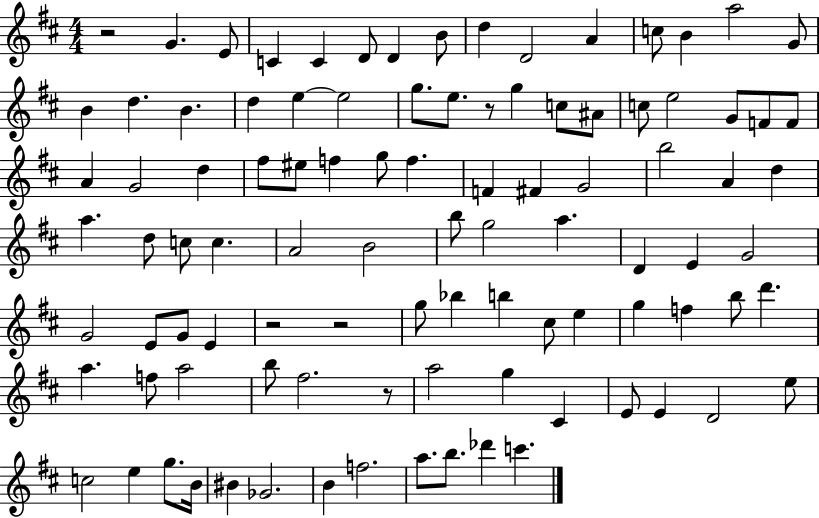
{
  \clef treble
  \numericTimeSignature
  \time 4/4
  \key d \major
  r2 g'4. e'8 | c'4 c'4 d'8 d'4 b'8 | d''4 d'2 a'4 | c''8 b'4 a''2 g'8 | \break b'4 d''4. b'4. | d''4 e''4~ e''2 | g''8. e''8. r8 g''4 c''8 ais'8 | c''8 e''2 g'8 f'8 f'8 | \break a'4 g'2 d''4 | fis''8 eis''8 f''4 g''8 f''4. | f'4 fis'4 g'2 | b''2 a'4 d''4 | \break a''4. d''8 c''8 c''4. | a'2 b'2 | b''8 g''2 a''4. | d'4 e'4 g'2 | \break g'2 e'8 g'8 e'4 | r2 r2 | g''8 bes''4 b''4 cis''8 e''4 | g''4 f''4 b''8 d'''4. | \break a''4. f''8 a''2 | b''8 fis''2. r8 | a''2 g''4 cis'4 | e'8 e'4 d'2 e''8 | \break c''2 e''4 g''8. b'16 | bis'4 ges'2. | b'4 f''2. | a''8. b''8. des'''4 c'''4. | \break \bar "|."
}